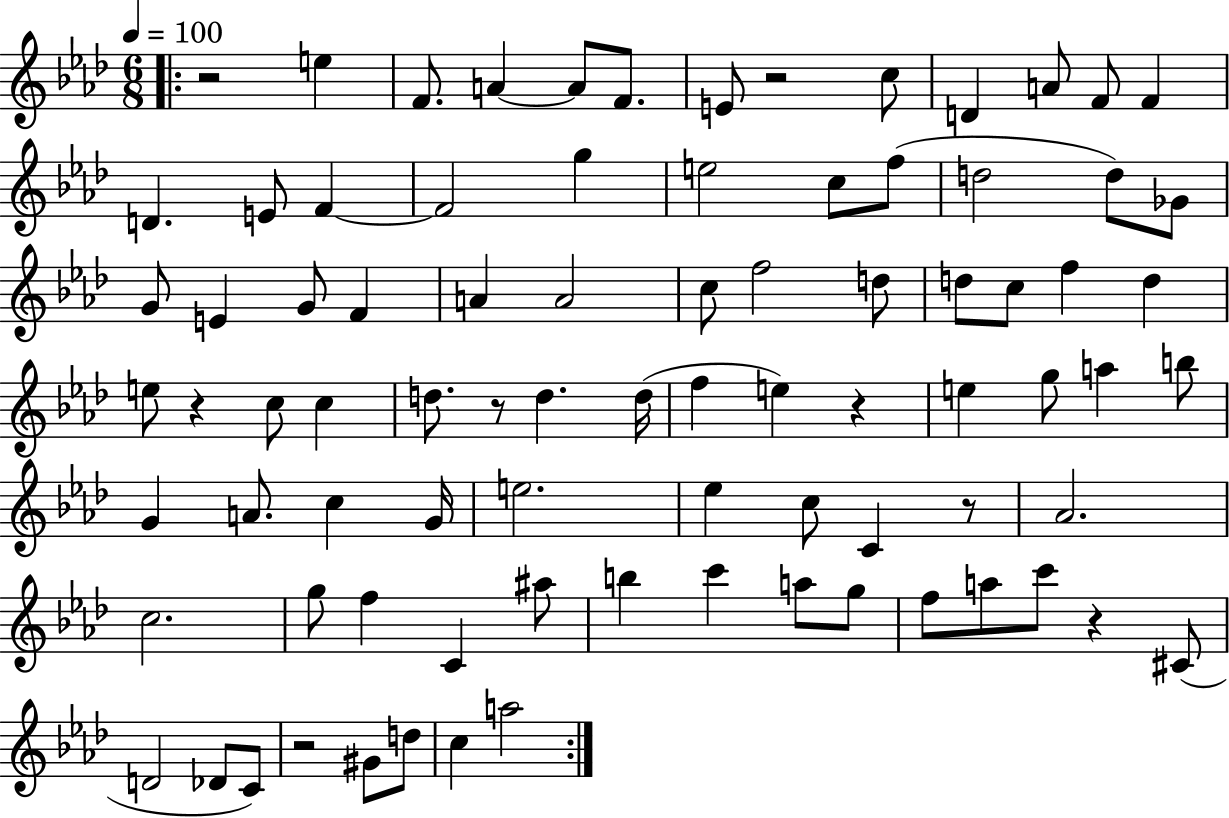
X:1
T:
M:6/8
L:1/8
Q:1/4=100
K:Ab
|: z4 =e2 | F3/2 =A2- =A F3/2 | =E z4 c | =D2 =A F F2 |
=D3 =E F2- | F4 g2 | =e4 c (f | =d4 =d) _G |
G =E2 G F2 | =A2 =A4 | c f4 =d | =d c f2 =d2 |
=e z2 c c2 | =d3/2 z =d3 (=d/2 | f2 =e2) z2 | =e2 g =a2 =b |
G2 =A3/2 c2 G/2 | =e6 | e2 c C2 z | A6 |
c6 | g f2 C2 ^a | =b2 c'2 =a g | f =a c' z2 (^C |
=D4 _D C) | z4 ^G =d | c2 =a4 :|